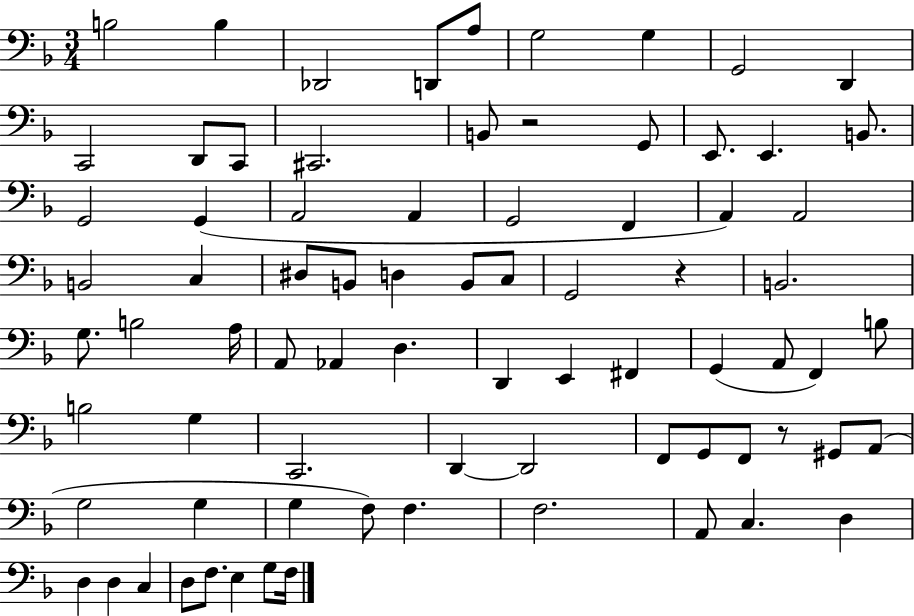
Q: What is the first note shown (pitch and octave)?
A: B3